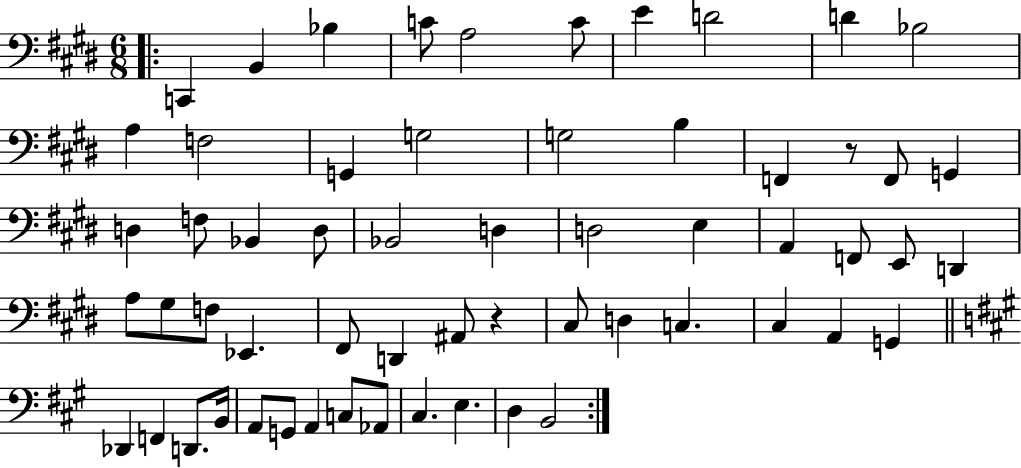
X:1
T:
M:6/8
L:1/8
K:E clef=bass
|: =C,,2 B,,2 _B,2 | =C A,4 =C | E2 =D4 | =D2 _B,4 |
A,2 =F,4 | =G,,2 =G,4 | =G,4 B,2 | =F,,2 z =F,, =G,,2 |
=D,2 =F, _B,,2 =D, | _B,,4 =D,2 | =D,4 E,2 | A,,2 =F,, E,, =D,,2 |
A, G, =F, _E,,3 | F,, =D,,2 ^A,, z2 | C, =D,2 =C,3 | C,2 A,,2 =G,,2 ||
K:A clef=bass
_D,,2 =F,,2 =D,,3/2 B,,/2 | A,, =G,, A,,2 =C, _A,, | C,3 E,3 | D,2 B,,4 :|